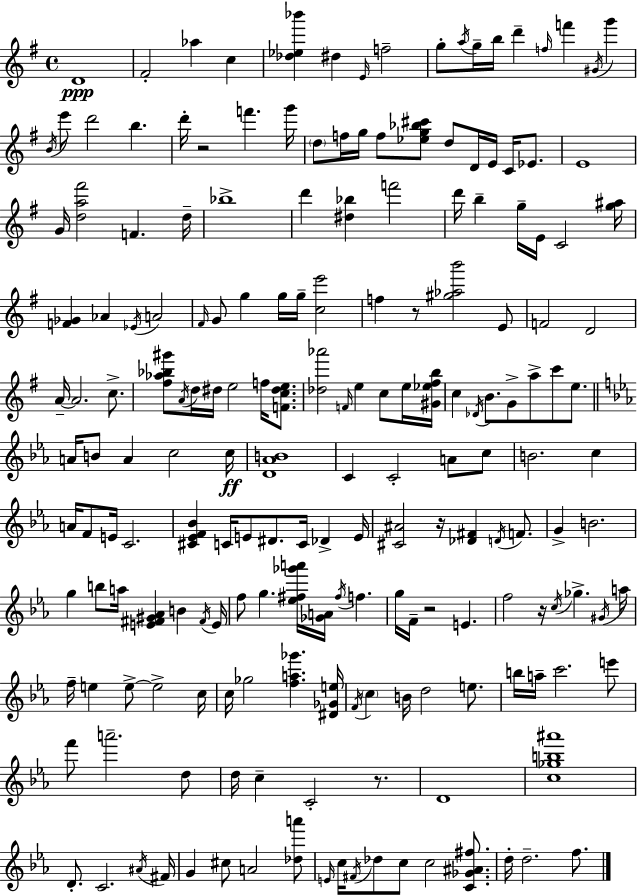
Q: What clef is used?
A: treble